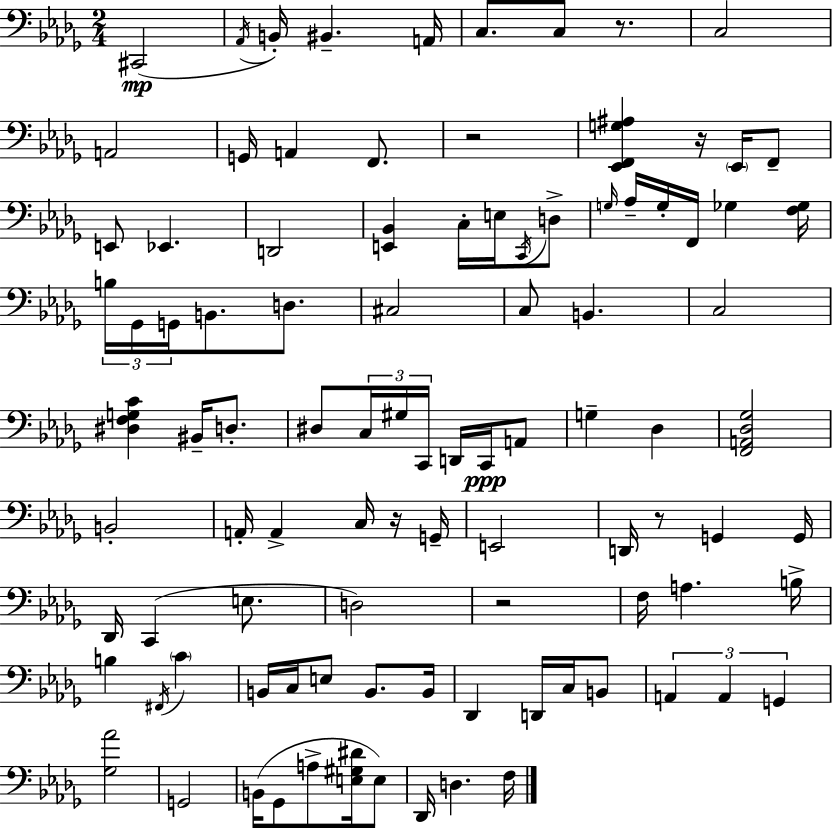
X:1
T:
M:2/4
L:1/8
K:Bbm clef=bass
(!mp!^C,,4 | {/A,,/2} .=B,,/2) !tenuto!^B,,3 =A,,/2 | C,3/2 C, z3/2 | C,4 |
=A,,4 | =G,,/2 =A,,2 F,,3/2 | z4 | [E,,F,,=G,^A,]2 z/2 E,,/2 !tenuto!F,, |
=E,, _E,,3 | =D,,4 | [=E,,B,,]2 .C,/2 =E,/2 {/C,,/2} !accent!=D, | {=G,/2} !tenuto!A,/2 .=G,/2 F,,/2 _G,2 [F,_G,]/2 |
(3=B,/2 G,,/2 =G,,/2 =B,,3/2 =D,3/2 | ^C,4 | C, =B,,3 | C,4 |
[^D,F,=G,C]2 !tenuto!^B,,/2 .=D,3/2 | ^D, (3C,/2 ^G,/2 C,,/2 =D,,/2 !ppp!C,,/2 =A,, | !tenuto!=G,2 D,2 | [F,,=A,,D,G,]4 |
.=B,,4 | .=A,,/2 !accent!=A,,2 C,/2 z/2 !tenuto!=G,,/2 | =E,,4 | =D,,/2 z =G,,2 =G,,/2 |
D,,/2 (C,,2 =E,3/2 | =D,4) | z4 | F,/2 =A,3 !accent!=B,/2 |
=B,2 {/^F,,/2} C2 | =B,,/2 C,/2 =E, =B,,3/2 =B,,/2 | D,,2 =D,,/2 C,/2 =B,, | (3=A,,2 =A,,2 =G,,2 |
[G,A]4 | =G,,4 | (=B,,/2 G,, !accent!=A, [=E,^G,^D]/2 =E,) | D,,/2 =D,3 F,/2 |]